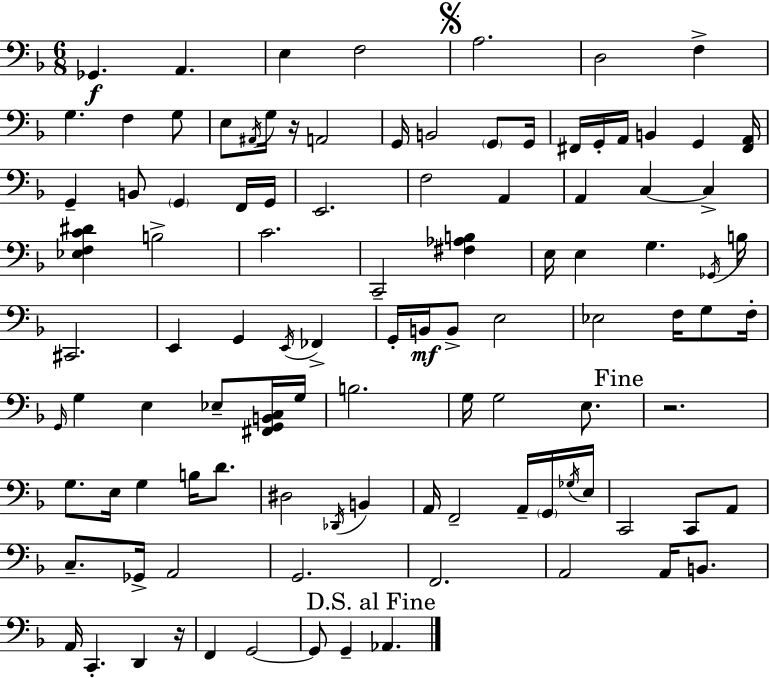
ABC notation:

X:1
T:
M:6/8
L:1/8
K:Dm clef=bass
!f!_G,,3 A,,3 | E,2 F,4 !segno!| A,6 | D,4 !accent!F,2 |
G,3 F,2 G, | E, {/^A,,/2} G,/2 z/2 =A,,4 | G,,/2 =B,,4 G,, G,,/2 | ^F,,/2 .G,,/2 A,,/2 =B,,2 G,,2 [^F,,A,,]/2 |
!tenuto!G,,2 =B,, G,,2 F,,/2 G,,/2 | E,,6 | F,4 A,,2 | A,,2 C,2- !accent!C,2 |
[_E,F,C^D]2 !accent!=B,4 | C6 | !tenuto!C,,4 [^F,_A,=B,]2 | E,/2 E,2 G,3 {/_G,,/2} =B,/2 |
^C,,6 | E,,2 G,,2 {/E,,/2} !accent!_F,,2 | .G,,/2 !mf!=B,,/2 !accent!=B,, E,4 | _E,4 F,/2 G, .F,/2 |
{G,,/2} G,2 E,2 !tenuto!_E, [^F,,G,,=B,,C,]/2 G,/2 | =B,6 | G,/2 G,4 E,3/2 "^Fine"| z6 |
G,3/2 E,/2 G,2 =B,/2 D3/2 | ^D,4 {/_D,,/2} =B,,2 | A,,/2 !tenuto!F,,4 !tenuto!A,,/2 G,,/2 {/_G,/2} E,/2 | C,,4 C,, A,, |
!tenuto!C,3/2 !accent!_G,,/2 A,,4 | G,,6 | F,,6 | A,,4 A,,/2 =B,,3/2 |
A,,/2 .C,,3 D,,2 z/2 | F,,2 G,,4- | G,, !tenuto!G,,2 _A,,3 "^D.S. al Fine"|]